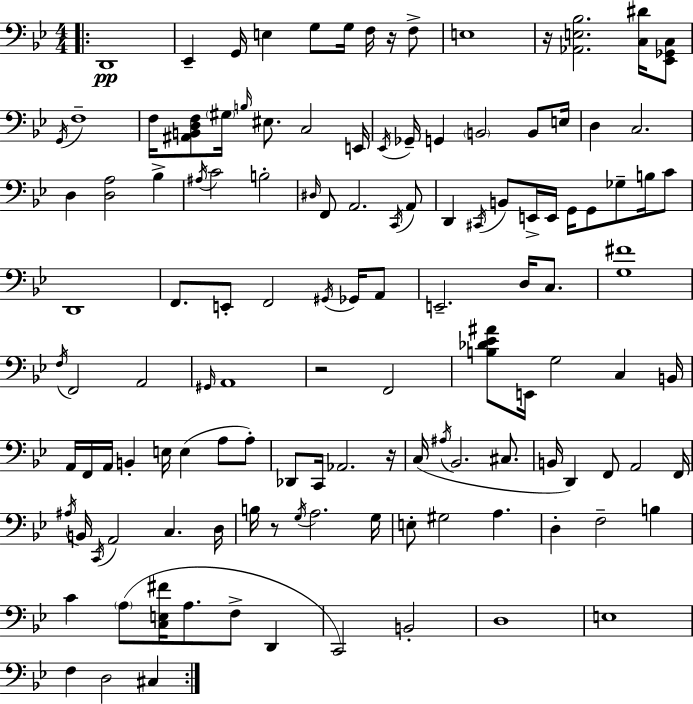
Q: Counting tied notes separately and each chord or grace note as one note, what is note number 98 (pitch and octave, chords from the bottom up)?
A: D3